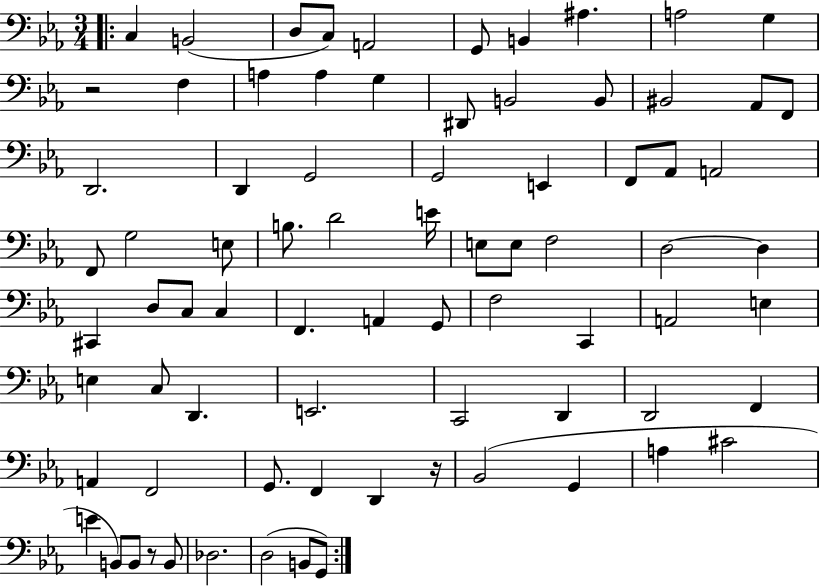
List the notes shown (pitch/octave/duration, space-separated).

C3/q B2/h D3/e C3/e A2/h G2/e B2/q A#3/q. A3/h G3/q R/h F3/q A3/q A3/q G3/q D#2/e B2/h B2/e B#2/h Ab2/e F2/e D2/h. D2/q G2/h G2/h E2/q F2/e Ab2/e A2/h F2/e G3/h E3/e B3/e. D4/h E4/s E3/e E3/e F3/h D3/h D3/q C#2/q D3/e C3/e C3/q F2/q. A2/q G2/e F3/h C2/q A2/h E3/q E3/q C3/e D2/q. E2/h. C2/h D2/q D2/h F2/q A2/q F2/h G2/e. F2/q D2/q R/s Bb2/h G2/q A3/q C#4/h E4/q B2/e B2/e R/e B2/e Db3/h. D3/h B2/e G2/e